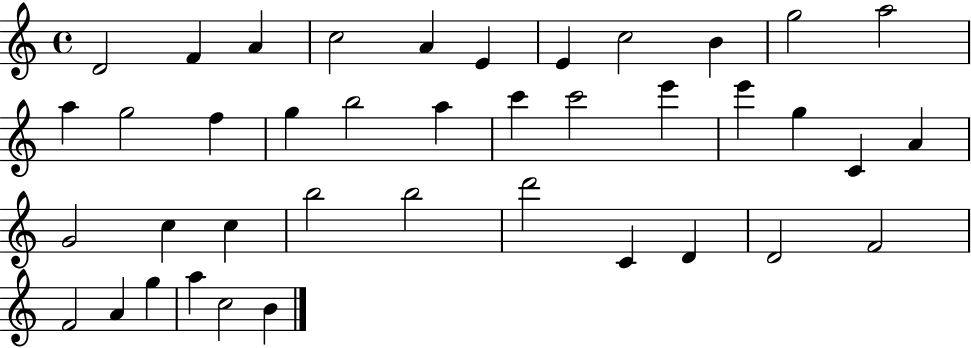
X:1
T:
M:C
L:1/8
K:C
D4 F2 A2 | c4 A2 E2 | E2 c4 B2 | g4 a4 |
a2 g4 f2 | g2 b4 a2 | c'2 c'4 e'2 | e'2 g2 C2 A2 |
G4 c2 c2 | b4 b4 | d'4 C2 D2 | D4 F4 |
F4 A2 g2 | a2 c4 B2 |]